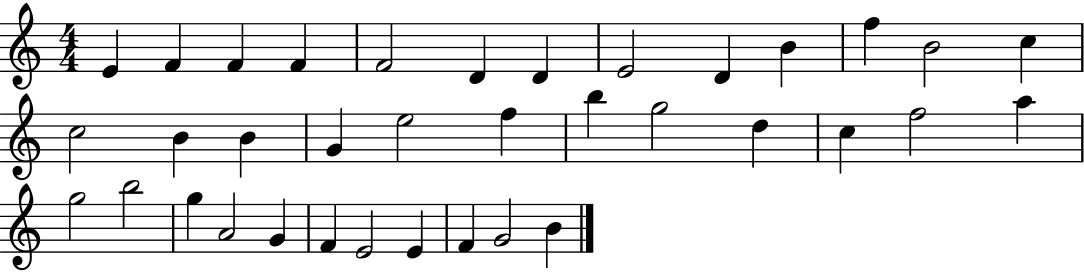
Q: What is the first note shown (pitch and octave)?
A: E4